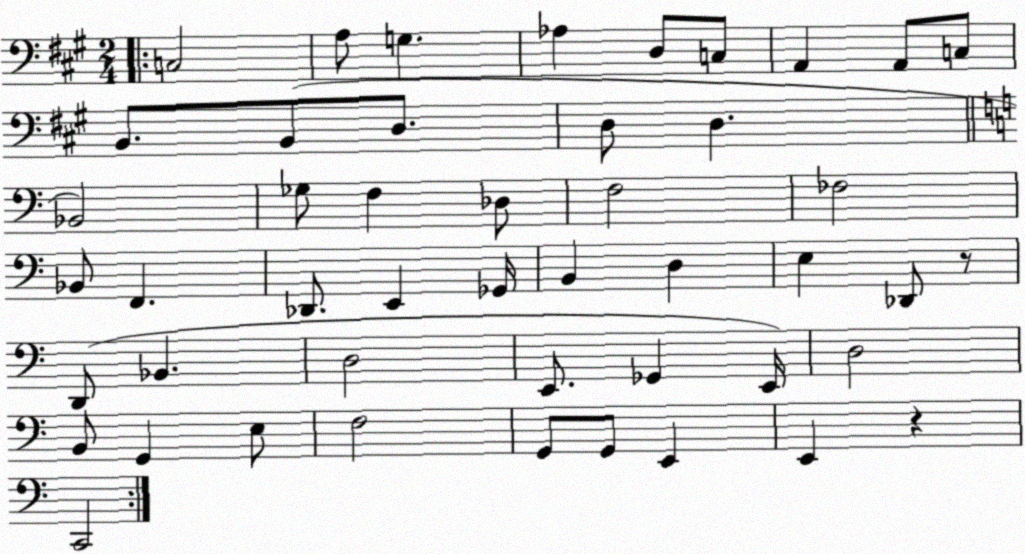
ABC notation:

X:1
T:
M:2/4
L:1/8
K:A clef=bass
|: =C,4 | A, =G,3 | _A,2 D, =C, | A,,2 A,, =C, |
B,,3/2 (B,, D,3/2 | D, D,3 ||
K:C clef=bass
_B,,4) | _G, F,2 _D, | F,4 | _F,4 |
_B,, F,,3 | _D,,3/2 E,,2 _G,,/2 | B,,2 D,2 | E,2 _D,, z |
(D,, _B,,3 | D,4 | E,,3/2 _G,,2 E,,/2) | D,4 |
B,, G,,2 E, | F,4 | G,, G,, E,,2 | E,,2 z2 |
C,,4 :|